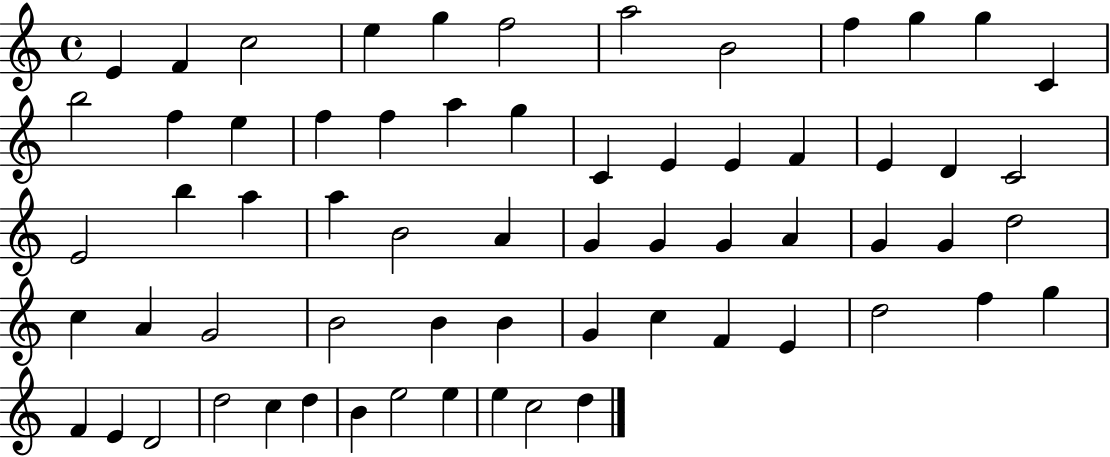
{
  \clef treble
  \time 4/4
  \defaultTimeSignature
  \key c \major
  e'4 f'4 c''2 | e''4 g''4 f''2 | a''2 b'2 | f''4 g''4 g''4 c'4 | \break b''2 f''4 e''4 | f''4 f''4 a''4 g''4 | c'4 e'4 e'4 f'4 | e'4 d'4 c'2 | \break e'2 b''4 a''4 | a''4 b'2 a'4 | g'4 g'4 g'4 a'4 | g'4 g'4 d''2 | \break c''4 a'4 g'2 | b'2 b'4 b'4 | g'4 c''4 f'4 e'4 | d''2 f''4 g''4 | \break f'4 e'4 d'2 | d''2 c''4 d''4 | b'4 e''2 e''4 | e''4 c''2 d''4 | \break \bar "|."
}